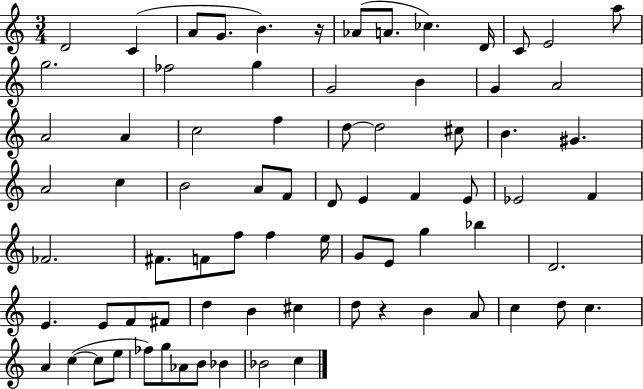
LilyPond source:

{
  \clef treble
  \numericTimeSignature
  \time 3/4
  \key c \major
  d'2 c'4( | a'8 g'8. b'4.) r16 | aes'8( a'8. ces''4.) d'16 | c'8 e'2 a''8 | \break g''2. | fes''2 g''4 | g'2 b'4 | g'4 a'2 | \break a'2 a'4 | c''2 f''4 | d''8~ d''2 cis''8 | b'4. gis'4. | \break a'2 c''4 | b'2 a'8 f'8 | d'8 e'4 f'4 e'8 | ees'2 f'4 | \break fes'2. | fis'8. f'8 f''8 f''4 e''16 | g'8 e'8 g''4 bes''4 | d'2. | \break e'4. e'8 f'8 fis'8 | d''4 b'4 cis''4 | d''8 r4 b'4 a'8 | c''4 d''8 c''4. | \break a'4 c''4~( c''8 e''8 | fes''8) g''8 aes'8 b'8 bes'4 | bes'2 c''4 | \bar "|."
}